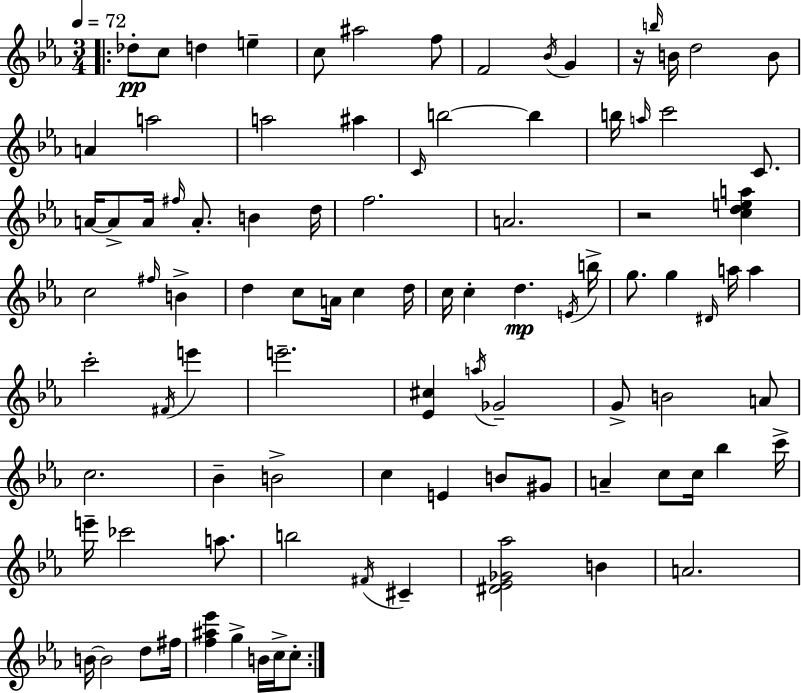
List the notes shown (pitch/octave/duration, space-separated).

Db5/e C5/e D5/q E5/q C5/e A#5/h F5/e F4/h {Bb4/s} G4/q R/s {B5/s} B4/s D5/h B4/e A4/q A5/h A5/h A#5/q {C4/s} B5/h B5/q B5/s {A5/s} C6/h C4/e. A4/s A4/e A4/s {F#5/s} A4/e. B4/q D5/s F5/h. A4/h. R/h [C5,D5,E5,A5]/q C5/h {F#5/s} B4/q D5/q C5/e A4/s C5/q D5/s C5/s C5/q D5/q. {E4/s} B5/s G5/e. G5/q {D#4/s} A5/s A5/q C6/h {F#4/s} E6/q E6/h. [Eb4,C#5]/q {A5/s} Gb4/h G4/e B4/h A4/e C5/h. Bb4/q B4/h C5/q E4/q B4/e G#4/e A4/q C5/e C5/s Bb5/q C6/s E6/s Cb6/h A5/e. B5/h {F#4/s} C#4/q [D#4,Eb4,Gb4,Ab5]/h B4/q A4/h. B4/s B4/h D5/e F#5/s [F5,A#5,Eb6]/q G5/q B4/s C5/s C5/e